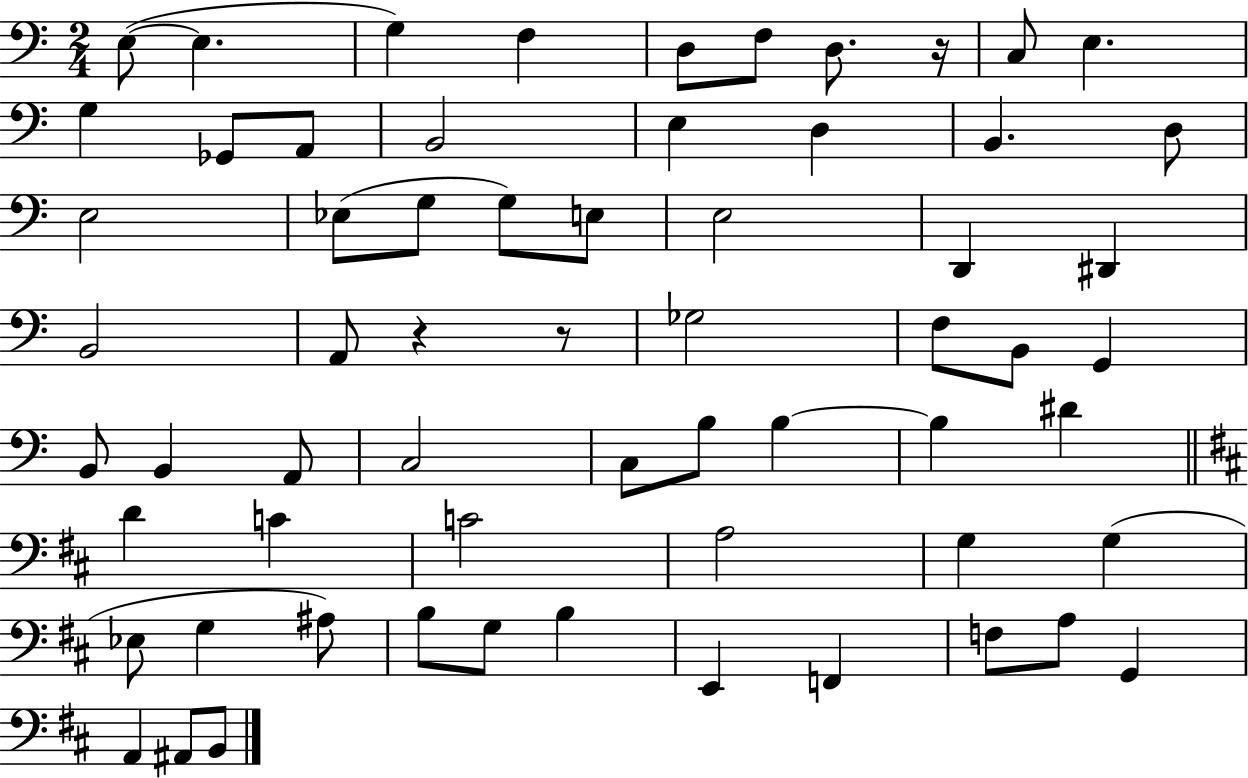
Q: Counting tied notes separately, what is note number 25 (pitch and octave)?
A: D#2